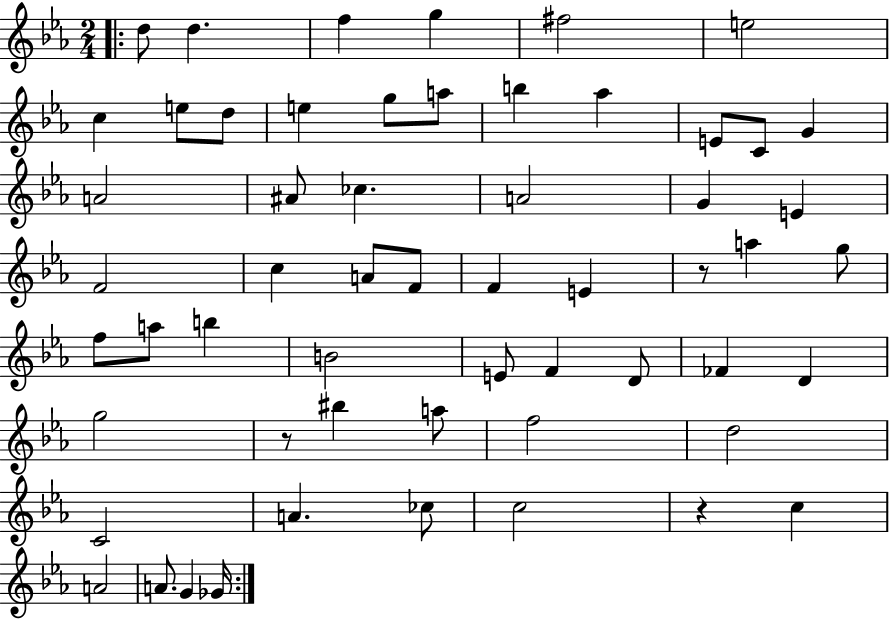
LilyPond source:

{
  \clef treble
  \numericTimeSignature
  \time 2/4
  \key ees \major
  \repeat volta 2 { \bar ".|:" d''8 d''4. | f''4 g''4 | fis''2 | e''2 | \break c''4 e''8 d''8 | e''4 g''8 a''8 | b''4 aes''4 | e'8 c'8 g'4 | \break a'2 | ais'8 ces''4. | a'2 | g'4 e'4 | \break f'2 | c''4 a'8 f'8 | f'4 e'4 | r8 a''4 g''8 | \break f''8 a''8 b''4 | b'2 | e'8 f'4 d'8 | fes'4 d'4 | \break g''2 | r8 bis''4 a''8 | f''2 | d''2 | \break c'2 | a'4. ces''8 | c''2 | r4 c''4 | \break a'2 | a'8. g'4 ges'16 | }
}